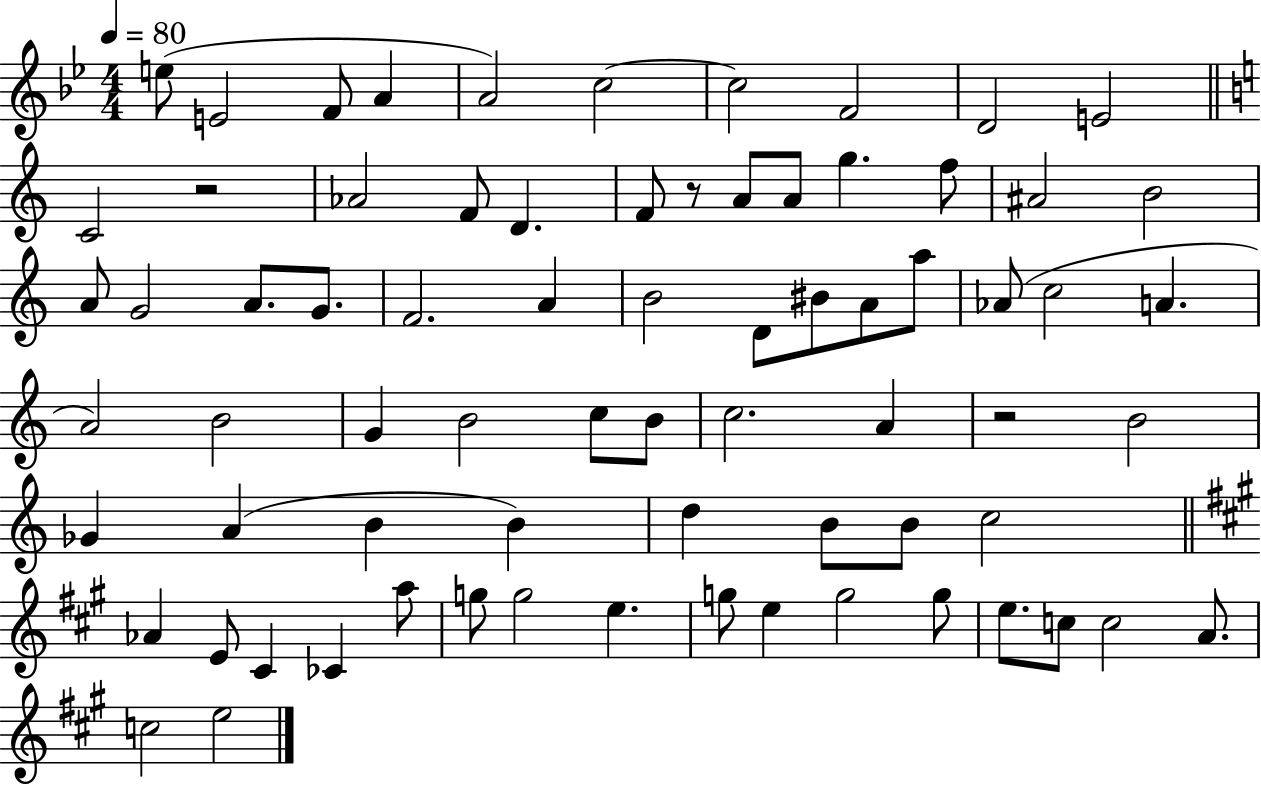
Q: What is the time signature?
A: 4/4